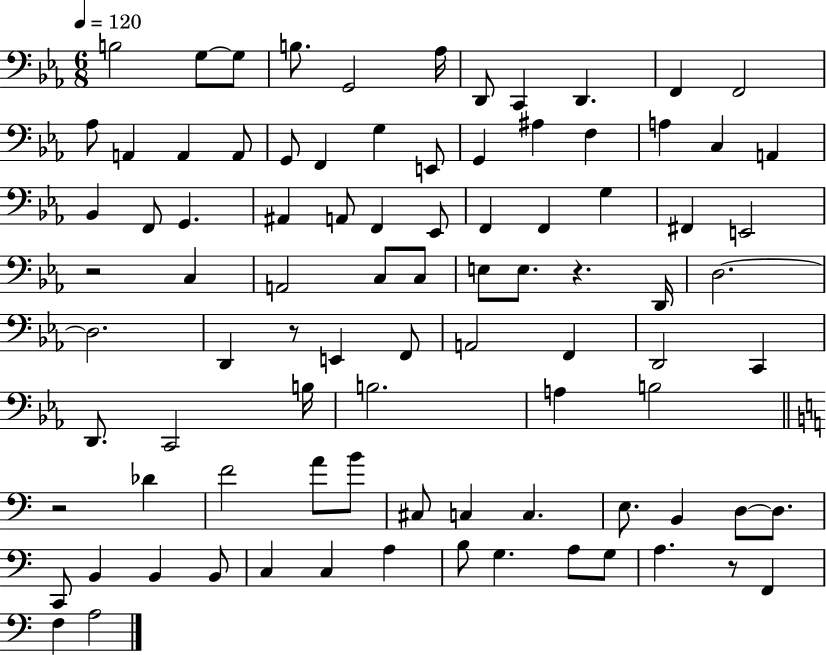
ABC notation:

X:1
T:
M:6/8
L:1/8
Q:1/4=120
K:Eb clef=bass
=B,4 G,- G, | =B,3/2 G,,4 A,/2 | D,, C,,2 D,,3 | F,,2 F,,4 |
A, =A,,2 =A,,2 =A,, | G,, F,,2 G,2 =E,, | G,,2 ^A,2 F,2 | =A,2 C,2 =A,,2 |
B,,2 F,, G,,3 | ^A,,2 =A,, F,,2 E,, | F,,2 F,,2 G,2 | ^F,,2 =E,,4 |
z4 C,2 | =A,,4 C, C, | =E, =E,3/2 z3 D,,/2 | D,6- |
D,6 | D,,2 z =E,,2 F,, | =A,,4 F,,2 | D,,4 C,,2 |
D,,3/2 C,,4 =B,/2 | =B,6 | =A,2 =B,4 ||
K:C clef=bass
z4 _D2 | F4 A B | ^C, =C,2 =C,3 | E,3/2 B,,2 D,- D,3/2 |
C,, B,,2 B,,2 B,, | C,2 C,2 A,2 | B, G,3 A, G, | A,3 z F,,2 |
F,2 A,4 |]